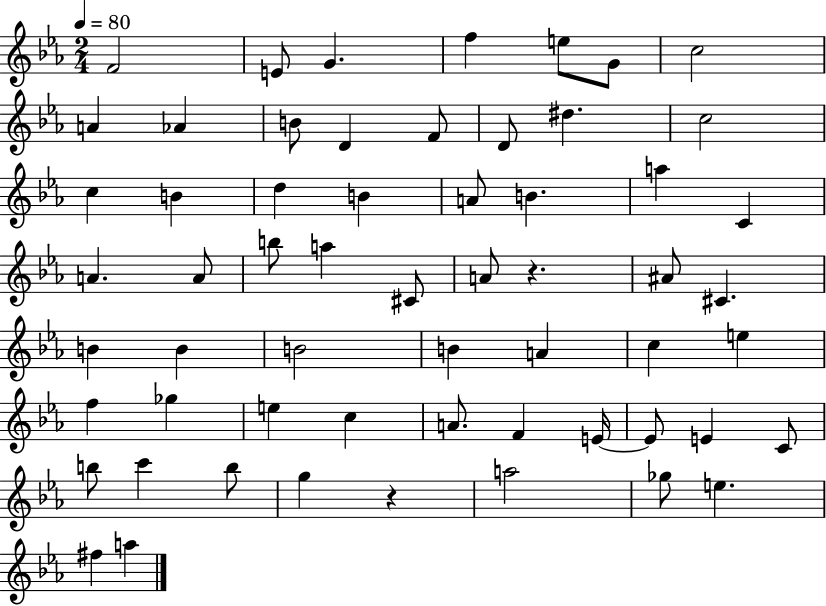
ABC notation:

X:1
T:
M:2/4
L:1/8
Q:1/4=80
K:Eb
F4 | =E G3 | f2 =e G | c4 |
=A2 _A2 | =B D2 F | D ^d3 | c4 |
c2 =B2 | d2 =B2 | =A =B3 | =a2 C2 |
=A3 =A | =b =a2 ^C | =A z3 | ^A ^C3 |
=B2 =B2 | =B4 | =B2 =A2 | c2 =e2 |
f2 _g2 | =e2 c2 | =A3/2 F2 =E/2- | =E =E2 C |
=b c'2 =b | g2 z2 | =a4 | _g =e3 |
^f2 =a2 |]